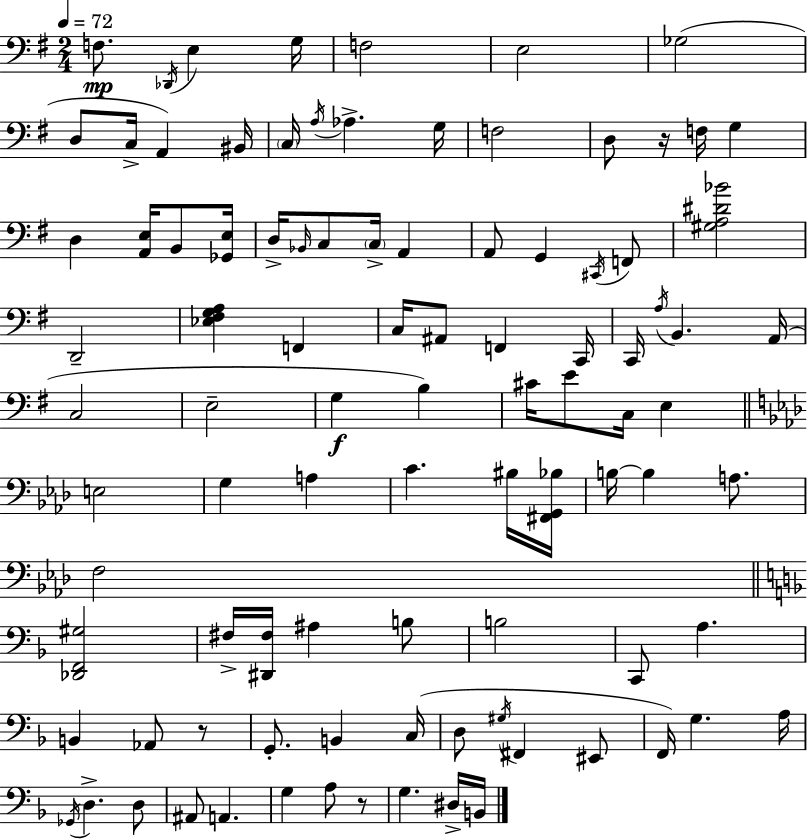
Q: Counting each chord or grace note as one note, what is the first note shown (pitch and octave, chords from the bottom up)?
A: F3